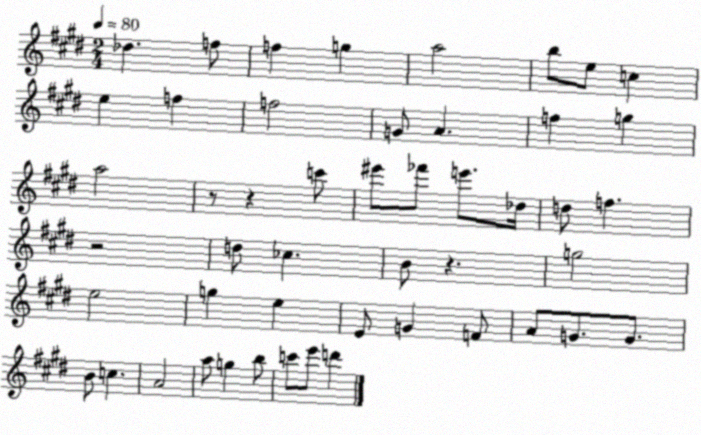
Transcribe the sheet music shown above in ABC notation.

X:1
T:
M:2/4
L:1/8
Q:1/4=80
K:E
_d3 =f | =f2 =g2 | a4 | b e =c2 |
e2 =f2 | =f4 | =G A3 | =f2 =g2 |
a4 | z z2 =c' | ^e' _f' =e'3/2 _d/2 | =d =f3 |
z4 | =d _c3 | B z3 | =g4 |
e4 | =g2 e2 | E =G2 =F | A =G3/2 =G3/2 |
B =c3 | A4 | a =g2 b | =c' e' =d'2 |]